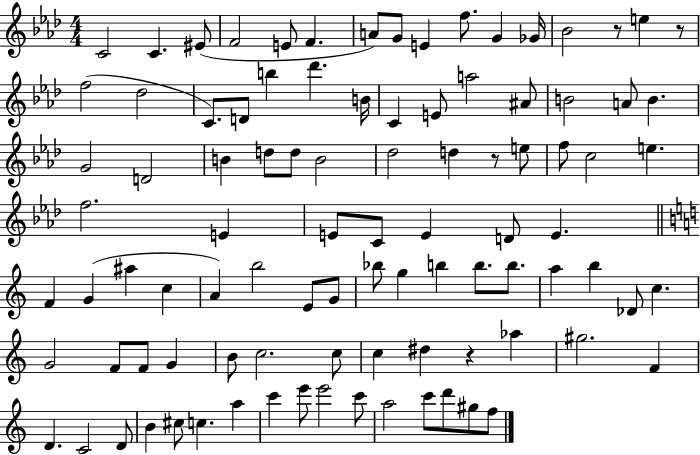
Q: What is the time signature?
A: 4/4